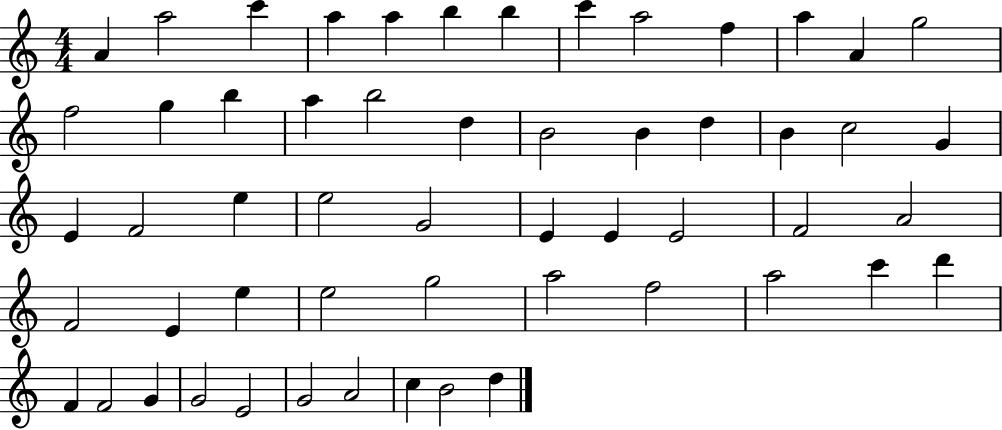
{
  \clef treble
  \numericTimeSignature
  \time 4/4
  \key c \major
  a'4 a''2 c'''4 | a''4 a''4 b''4 b''4 | c'''4 a''2 f''4 | a''4 a'4 g''2 | \break f''2 g''4 b''4 | a''4 b''2 d''4 | b'2 b'4 d''4 | b'4 c''2 g'4 | \break e'4 f'2 e''4 | e''2 g'2 | e'4 e'4 e'2 | f'2 a'2 | \break f'2 e'4 e''4 | e''2 g''2 | a''2 f''2 | a''2 c'''4 d'''4 | \break f'4 f'2 g'4 | g'2 e'2 | g'2 a'2 | c''4 b'2 d''4 | \break \bar "|."
}